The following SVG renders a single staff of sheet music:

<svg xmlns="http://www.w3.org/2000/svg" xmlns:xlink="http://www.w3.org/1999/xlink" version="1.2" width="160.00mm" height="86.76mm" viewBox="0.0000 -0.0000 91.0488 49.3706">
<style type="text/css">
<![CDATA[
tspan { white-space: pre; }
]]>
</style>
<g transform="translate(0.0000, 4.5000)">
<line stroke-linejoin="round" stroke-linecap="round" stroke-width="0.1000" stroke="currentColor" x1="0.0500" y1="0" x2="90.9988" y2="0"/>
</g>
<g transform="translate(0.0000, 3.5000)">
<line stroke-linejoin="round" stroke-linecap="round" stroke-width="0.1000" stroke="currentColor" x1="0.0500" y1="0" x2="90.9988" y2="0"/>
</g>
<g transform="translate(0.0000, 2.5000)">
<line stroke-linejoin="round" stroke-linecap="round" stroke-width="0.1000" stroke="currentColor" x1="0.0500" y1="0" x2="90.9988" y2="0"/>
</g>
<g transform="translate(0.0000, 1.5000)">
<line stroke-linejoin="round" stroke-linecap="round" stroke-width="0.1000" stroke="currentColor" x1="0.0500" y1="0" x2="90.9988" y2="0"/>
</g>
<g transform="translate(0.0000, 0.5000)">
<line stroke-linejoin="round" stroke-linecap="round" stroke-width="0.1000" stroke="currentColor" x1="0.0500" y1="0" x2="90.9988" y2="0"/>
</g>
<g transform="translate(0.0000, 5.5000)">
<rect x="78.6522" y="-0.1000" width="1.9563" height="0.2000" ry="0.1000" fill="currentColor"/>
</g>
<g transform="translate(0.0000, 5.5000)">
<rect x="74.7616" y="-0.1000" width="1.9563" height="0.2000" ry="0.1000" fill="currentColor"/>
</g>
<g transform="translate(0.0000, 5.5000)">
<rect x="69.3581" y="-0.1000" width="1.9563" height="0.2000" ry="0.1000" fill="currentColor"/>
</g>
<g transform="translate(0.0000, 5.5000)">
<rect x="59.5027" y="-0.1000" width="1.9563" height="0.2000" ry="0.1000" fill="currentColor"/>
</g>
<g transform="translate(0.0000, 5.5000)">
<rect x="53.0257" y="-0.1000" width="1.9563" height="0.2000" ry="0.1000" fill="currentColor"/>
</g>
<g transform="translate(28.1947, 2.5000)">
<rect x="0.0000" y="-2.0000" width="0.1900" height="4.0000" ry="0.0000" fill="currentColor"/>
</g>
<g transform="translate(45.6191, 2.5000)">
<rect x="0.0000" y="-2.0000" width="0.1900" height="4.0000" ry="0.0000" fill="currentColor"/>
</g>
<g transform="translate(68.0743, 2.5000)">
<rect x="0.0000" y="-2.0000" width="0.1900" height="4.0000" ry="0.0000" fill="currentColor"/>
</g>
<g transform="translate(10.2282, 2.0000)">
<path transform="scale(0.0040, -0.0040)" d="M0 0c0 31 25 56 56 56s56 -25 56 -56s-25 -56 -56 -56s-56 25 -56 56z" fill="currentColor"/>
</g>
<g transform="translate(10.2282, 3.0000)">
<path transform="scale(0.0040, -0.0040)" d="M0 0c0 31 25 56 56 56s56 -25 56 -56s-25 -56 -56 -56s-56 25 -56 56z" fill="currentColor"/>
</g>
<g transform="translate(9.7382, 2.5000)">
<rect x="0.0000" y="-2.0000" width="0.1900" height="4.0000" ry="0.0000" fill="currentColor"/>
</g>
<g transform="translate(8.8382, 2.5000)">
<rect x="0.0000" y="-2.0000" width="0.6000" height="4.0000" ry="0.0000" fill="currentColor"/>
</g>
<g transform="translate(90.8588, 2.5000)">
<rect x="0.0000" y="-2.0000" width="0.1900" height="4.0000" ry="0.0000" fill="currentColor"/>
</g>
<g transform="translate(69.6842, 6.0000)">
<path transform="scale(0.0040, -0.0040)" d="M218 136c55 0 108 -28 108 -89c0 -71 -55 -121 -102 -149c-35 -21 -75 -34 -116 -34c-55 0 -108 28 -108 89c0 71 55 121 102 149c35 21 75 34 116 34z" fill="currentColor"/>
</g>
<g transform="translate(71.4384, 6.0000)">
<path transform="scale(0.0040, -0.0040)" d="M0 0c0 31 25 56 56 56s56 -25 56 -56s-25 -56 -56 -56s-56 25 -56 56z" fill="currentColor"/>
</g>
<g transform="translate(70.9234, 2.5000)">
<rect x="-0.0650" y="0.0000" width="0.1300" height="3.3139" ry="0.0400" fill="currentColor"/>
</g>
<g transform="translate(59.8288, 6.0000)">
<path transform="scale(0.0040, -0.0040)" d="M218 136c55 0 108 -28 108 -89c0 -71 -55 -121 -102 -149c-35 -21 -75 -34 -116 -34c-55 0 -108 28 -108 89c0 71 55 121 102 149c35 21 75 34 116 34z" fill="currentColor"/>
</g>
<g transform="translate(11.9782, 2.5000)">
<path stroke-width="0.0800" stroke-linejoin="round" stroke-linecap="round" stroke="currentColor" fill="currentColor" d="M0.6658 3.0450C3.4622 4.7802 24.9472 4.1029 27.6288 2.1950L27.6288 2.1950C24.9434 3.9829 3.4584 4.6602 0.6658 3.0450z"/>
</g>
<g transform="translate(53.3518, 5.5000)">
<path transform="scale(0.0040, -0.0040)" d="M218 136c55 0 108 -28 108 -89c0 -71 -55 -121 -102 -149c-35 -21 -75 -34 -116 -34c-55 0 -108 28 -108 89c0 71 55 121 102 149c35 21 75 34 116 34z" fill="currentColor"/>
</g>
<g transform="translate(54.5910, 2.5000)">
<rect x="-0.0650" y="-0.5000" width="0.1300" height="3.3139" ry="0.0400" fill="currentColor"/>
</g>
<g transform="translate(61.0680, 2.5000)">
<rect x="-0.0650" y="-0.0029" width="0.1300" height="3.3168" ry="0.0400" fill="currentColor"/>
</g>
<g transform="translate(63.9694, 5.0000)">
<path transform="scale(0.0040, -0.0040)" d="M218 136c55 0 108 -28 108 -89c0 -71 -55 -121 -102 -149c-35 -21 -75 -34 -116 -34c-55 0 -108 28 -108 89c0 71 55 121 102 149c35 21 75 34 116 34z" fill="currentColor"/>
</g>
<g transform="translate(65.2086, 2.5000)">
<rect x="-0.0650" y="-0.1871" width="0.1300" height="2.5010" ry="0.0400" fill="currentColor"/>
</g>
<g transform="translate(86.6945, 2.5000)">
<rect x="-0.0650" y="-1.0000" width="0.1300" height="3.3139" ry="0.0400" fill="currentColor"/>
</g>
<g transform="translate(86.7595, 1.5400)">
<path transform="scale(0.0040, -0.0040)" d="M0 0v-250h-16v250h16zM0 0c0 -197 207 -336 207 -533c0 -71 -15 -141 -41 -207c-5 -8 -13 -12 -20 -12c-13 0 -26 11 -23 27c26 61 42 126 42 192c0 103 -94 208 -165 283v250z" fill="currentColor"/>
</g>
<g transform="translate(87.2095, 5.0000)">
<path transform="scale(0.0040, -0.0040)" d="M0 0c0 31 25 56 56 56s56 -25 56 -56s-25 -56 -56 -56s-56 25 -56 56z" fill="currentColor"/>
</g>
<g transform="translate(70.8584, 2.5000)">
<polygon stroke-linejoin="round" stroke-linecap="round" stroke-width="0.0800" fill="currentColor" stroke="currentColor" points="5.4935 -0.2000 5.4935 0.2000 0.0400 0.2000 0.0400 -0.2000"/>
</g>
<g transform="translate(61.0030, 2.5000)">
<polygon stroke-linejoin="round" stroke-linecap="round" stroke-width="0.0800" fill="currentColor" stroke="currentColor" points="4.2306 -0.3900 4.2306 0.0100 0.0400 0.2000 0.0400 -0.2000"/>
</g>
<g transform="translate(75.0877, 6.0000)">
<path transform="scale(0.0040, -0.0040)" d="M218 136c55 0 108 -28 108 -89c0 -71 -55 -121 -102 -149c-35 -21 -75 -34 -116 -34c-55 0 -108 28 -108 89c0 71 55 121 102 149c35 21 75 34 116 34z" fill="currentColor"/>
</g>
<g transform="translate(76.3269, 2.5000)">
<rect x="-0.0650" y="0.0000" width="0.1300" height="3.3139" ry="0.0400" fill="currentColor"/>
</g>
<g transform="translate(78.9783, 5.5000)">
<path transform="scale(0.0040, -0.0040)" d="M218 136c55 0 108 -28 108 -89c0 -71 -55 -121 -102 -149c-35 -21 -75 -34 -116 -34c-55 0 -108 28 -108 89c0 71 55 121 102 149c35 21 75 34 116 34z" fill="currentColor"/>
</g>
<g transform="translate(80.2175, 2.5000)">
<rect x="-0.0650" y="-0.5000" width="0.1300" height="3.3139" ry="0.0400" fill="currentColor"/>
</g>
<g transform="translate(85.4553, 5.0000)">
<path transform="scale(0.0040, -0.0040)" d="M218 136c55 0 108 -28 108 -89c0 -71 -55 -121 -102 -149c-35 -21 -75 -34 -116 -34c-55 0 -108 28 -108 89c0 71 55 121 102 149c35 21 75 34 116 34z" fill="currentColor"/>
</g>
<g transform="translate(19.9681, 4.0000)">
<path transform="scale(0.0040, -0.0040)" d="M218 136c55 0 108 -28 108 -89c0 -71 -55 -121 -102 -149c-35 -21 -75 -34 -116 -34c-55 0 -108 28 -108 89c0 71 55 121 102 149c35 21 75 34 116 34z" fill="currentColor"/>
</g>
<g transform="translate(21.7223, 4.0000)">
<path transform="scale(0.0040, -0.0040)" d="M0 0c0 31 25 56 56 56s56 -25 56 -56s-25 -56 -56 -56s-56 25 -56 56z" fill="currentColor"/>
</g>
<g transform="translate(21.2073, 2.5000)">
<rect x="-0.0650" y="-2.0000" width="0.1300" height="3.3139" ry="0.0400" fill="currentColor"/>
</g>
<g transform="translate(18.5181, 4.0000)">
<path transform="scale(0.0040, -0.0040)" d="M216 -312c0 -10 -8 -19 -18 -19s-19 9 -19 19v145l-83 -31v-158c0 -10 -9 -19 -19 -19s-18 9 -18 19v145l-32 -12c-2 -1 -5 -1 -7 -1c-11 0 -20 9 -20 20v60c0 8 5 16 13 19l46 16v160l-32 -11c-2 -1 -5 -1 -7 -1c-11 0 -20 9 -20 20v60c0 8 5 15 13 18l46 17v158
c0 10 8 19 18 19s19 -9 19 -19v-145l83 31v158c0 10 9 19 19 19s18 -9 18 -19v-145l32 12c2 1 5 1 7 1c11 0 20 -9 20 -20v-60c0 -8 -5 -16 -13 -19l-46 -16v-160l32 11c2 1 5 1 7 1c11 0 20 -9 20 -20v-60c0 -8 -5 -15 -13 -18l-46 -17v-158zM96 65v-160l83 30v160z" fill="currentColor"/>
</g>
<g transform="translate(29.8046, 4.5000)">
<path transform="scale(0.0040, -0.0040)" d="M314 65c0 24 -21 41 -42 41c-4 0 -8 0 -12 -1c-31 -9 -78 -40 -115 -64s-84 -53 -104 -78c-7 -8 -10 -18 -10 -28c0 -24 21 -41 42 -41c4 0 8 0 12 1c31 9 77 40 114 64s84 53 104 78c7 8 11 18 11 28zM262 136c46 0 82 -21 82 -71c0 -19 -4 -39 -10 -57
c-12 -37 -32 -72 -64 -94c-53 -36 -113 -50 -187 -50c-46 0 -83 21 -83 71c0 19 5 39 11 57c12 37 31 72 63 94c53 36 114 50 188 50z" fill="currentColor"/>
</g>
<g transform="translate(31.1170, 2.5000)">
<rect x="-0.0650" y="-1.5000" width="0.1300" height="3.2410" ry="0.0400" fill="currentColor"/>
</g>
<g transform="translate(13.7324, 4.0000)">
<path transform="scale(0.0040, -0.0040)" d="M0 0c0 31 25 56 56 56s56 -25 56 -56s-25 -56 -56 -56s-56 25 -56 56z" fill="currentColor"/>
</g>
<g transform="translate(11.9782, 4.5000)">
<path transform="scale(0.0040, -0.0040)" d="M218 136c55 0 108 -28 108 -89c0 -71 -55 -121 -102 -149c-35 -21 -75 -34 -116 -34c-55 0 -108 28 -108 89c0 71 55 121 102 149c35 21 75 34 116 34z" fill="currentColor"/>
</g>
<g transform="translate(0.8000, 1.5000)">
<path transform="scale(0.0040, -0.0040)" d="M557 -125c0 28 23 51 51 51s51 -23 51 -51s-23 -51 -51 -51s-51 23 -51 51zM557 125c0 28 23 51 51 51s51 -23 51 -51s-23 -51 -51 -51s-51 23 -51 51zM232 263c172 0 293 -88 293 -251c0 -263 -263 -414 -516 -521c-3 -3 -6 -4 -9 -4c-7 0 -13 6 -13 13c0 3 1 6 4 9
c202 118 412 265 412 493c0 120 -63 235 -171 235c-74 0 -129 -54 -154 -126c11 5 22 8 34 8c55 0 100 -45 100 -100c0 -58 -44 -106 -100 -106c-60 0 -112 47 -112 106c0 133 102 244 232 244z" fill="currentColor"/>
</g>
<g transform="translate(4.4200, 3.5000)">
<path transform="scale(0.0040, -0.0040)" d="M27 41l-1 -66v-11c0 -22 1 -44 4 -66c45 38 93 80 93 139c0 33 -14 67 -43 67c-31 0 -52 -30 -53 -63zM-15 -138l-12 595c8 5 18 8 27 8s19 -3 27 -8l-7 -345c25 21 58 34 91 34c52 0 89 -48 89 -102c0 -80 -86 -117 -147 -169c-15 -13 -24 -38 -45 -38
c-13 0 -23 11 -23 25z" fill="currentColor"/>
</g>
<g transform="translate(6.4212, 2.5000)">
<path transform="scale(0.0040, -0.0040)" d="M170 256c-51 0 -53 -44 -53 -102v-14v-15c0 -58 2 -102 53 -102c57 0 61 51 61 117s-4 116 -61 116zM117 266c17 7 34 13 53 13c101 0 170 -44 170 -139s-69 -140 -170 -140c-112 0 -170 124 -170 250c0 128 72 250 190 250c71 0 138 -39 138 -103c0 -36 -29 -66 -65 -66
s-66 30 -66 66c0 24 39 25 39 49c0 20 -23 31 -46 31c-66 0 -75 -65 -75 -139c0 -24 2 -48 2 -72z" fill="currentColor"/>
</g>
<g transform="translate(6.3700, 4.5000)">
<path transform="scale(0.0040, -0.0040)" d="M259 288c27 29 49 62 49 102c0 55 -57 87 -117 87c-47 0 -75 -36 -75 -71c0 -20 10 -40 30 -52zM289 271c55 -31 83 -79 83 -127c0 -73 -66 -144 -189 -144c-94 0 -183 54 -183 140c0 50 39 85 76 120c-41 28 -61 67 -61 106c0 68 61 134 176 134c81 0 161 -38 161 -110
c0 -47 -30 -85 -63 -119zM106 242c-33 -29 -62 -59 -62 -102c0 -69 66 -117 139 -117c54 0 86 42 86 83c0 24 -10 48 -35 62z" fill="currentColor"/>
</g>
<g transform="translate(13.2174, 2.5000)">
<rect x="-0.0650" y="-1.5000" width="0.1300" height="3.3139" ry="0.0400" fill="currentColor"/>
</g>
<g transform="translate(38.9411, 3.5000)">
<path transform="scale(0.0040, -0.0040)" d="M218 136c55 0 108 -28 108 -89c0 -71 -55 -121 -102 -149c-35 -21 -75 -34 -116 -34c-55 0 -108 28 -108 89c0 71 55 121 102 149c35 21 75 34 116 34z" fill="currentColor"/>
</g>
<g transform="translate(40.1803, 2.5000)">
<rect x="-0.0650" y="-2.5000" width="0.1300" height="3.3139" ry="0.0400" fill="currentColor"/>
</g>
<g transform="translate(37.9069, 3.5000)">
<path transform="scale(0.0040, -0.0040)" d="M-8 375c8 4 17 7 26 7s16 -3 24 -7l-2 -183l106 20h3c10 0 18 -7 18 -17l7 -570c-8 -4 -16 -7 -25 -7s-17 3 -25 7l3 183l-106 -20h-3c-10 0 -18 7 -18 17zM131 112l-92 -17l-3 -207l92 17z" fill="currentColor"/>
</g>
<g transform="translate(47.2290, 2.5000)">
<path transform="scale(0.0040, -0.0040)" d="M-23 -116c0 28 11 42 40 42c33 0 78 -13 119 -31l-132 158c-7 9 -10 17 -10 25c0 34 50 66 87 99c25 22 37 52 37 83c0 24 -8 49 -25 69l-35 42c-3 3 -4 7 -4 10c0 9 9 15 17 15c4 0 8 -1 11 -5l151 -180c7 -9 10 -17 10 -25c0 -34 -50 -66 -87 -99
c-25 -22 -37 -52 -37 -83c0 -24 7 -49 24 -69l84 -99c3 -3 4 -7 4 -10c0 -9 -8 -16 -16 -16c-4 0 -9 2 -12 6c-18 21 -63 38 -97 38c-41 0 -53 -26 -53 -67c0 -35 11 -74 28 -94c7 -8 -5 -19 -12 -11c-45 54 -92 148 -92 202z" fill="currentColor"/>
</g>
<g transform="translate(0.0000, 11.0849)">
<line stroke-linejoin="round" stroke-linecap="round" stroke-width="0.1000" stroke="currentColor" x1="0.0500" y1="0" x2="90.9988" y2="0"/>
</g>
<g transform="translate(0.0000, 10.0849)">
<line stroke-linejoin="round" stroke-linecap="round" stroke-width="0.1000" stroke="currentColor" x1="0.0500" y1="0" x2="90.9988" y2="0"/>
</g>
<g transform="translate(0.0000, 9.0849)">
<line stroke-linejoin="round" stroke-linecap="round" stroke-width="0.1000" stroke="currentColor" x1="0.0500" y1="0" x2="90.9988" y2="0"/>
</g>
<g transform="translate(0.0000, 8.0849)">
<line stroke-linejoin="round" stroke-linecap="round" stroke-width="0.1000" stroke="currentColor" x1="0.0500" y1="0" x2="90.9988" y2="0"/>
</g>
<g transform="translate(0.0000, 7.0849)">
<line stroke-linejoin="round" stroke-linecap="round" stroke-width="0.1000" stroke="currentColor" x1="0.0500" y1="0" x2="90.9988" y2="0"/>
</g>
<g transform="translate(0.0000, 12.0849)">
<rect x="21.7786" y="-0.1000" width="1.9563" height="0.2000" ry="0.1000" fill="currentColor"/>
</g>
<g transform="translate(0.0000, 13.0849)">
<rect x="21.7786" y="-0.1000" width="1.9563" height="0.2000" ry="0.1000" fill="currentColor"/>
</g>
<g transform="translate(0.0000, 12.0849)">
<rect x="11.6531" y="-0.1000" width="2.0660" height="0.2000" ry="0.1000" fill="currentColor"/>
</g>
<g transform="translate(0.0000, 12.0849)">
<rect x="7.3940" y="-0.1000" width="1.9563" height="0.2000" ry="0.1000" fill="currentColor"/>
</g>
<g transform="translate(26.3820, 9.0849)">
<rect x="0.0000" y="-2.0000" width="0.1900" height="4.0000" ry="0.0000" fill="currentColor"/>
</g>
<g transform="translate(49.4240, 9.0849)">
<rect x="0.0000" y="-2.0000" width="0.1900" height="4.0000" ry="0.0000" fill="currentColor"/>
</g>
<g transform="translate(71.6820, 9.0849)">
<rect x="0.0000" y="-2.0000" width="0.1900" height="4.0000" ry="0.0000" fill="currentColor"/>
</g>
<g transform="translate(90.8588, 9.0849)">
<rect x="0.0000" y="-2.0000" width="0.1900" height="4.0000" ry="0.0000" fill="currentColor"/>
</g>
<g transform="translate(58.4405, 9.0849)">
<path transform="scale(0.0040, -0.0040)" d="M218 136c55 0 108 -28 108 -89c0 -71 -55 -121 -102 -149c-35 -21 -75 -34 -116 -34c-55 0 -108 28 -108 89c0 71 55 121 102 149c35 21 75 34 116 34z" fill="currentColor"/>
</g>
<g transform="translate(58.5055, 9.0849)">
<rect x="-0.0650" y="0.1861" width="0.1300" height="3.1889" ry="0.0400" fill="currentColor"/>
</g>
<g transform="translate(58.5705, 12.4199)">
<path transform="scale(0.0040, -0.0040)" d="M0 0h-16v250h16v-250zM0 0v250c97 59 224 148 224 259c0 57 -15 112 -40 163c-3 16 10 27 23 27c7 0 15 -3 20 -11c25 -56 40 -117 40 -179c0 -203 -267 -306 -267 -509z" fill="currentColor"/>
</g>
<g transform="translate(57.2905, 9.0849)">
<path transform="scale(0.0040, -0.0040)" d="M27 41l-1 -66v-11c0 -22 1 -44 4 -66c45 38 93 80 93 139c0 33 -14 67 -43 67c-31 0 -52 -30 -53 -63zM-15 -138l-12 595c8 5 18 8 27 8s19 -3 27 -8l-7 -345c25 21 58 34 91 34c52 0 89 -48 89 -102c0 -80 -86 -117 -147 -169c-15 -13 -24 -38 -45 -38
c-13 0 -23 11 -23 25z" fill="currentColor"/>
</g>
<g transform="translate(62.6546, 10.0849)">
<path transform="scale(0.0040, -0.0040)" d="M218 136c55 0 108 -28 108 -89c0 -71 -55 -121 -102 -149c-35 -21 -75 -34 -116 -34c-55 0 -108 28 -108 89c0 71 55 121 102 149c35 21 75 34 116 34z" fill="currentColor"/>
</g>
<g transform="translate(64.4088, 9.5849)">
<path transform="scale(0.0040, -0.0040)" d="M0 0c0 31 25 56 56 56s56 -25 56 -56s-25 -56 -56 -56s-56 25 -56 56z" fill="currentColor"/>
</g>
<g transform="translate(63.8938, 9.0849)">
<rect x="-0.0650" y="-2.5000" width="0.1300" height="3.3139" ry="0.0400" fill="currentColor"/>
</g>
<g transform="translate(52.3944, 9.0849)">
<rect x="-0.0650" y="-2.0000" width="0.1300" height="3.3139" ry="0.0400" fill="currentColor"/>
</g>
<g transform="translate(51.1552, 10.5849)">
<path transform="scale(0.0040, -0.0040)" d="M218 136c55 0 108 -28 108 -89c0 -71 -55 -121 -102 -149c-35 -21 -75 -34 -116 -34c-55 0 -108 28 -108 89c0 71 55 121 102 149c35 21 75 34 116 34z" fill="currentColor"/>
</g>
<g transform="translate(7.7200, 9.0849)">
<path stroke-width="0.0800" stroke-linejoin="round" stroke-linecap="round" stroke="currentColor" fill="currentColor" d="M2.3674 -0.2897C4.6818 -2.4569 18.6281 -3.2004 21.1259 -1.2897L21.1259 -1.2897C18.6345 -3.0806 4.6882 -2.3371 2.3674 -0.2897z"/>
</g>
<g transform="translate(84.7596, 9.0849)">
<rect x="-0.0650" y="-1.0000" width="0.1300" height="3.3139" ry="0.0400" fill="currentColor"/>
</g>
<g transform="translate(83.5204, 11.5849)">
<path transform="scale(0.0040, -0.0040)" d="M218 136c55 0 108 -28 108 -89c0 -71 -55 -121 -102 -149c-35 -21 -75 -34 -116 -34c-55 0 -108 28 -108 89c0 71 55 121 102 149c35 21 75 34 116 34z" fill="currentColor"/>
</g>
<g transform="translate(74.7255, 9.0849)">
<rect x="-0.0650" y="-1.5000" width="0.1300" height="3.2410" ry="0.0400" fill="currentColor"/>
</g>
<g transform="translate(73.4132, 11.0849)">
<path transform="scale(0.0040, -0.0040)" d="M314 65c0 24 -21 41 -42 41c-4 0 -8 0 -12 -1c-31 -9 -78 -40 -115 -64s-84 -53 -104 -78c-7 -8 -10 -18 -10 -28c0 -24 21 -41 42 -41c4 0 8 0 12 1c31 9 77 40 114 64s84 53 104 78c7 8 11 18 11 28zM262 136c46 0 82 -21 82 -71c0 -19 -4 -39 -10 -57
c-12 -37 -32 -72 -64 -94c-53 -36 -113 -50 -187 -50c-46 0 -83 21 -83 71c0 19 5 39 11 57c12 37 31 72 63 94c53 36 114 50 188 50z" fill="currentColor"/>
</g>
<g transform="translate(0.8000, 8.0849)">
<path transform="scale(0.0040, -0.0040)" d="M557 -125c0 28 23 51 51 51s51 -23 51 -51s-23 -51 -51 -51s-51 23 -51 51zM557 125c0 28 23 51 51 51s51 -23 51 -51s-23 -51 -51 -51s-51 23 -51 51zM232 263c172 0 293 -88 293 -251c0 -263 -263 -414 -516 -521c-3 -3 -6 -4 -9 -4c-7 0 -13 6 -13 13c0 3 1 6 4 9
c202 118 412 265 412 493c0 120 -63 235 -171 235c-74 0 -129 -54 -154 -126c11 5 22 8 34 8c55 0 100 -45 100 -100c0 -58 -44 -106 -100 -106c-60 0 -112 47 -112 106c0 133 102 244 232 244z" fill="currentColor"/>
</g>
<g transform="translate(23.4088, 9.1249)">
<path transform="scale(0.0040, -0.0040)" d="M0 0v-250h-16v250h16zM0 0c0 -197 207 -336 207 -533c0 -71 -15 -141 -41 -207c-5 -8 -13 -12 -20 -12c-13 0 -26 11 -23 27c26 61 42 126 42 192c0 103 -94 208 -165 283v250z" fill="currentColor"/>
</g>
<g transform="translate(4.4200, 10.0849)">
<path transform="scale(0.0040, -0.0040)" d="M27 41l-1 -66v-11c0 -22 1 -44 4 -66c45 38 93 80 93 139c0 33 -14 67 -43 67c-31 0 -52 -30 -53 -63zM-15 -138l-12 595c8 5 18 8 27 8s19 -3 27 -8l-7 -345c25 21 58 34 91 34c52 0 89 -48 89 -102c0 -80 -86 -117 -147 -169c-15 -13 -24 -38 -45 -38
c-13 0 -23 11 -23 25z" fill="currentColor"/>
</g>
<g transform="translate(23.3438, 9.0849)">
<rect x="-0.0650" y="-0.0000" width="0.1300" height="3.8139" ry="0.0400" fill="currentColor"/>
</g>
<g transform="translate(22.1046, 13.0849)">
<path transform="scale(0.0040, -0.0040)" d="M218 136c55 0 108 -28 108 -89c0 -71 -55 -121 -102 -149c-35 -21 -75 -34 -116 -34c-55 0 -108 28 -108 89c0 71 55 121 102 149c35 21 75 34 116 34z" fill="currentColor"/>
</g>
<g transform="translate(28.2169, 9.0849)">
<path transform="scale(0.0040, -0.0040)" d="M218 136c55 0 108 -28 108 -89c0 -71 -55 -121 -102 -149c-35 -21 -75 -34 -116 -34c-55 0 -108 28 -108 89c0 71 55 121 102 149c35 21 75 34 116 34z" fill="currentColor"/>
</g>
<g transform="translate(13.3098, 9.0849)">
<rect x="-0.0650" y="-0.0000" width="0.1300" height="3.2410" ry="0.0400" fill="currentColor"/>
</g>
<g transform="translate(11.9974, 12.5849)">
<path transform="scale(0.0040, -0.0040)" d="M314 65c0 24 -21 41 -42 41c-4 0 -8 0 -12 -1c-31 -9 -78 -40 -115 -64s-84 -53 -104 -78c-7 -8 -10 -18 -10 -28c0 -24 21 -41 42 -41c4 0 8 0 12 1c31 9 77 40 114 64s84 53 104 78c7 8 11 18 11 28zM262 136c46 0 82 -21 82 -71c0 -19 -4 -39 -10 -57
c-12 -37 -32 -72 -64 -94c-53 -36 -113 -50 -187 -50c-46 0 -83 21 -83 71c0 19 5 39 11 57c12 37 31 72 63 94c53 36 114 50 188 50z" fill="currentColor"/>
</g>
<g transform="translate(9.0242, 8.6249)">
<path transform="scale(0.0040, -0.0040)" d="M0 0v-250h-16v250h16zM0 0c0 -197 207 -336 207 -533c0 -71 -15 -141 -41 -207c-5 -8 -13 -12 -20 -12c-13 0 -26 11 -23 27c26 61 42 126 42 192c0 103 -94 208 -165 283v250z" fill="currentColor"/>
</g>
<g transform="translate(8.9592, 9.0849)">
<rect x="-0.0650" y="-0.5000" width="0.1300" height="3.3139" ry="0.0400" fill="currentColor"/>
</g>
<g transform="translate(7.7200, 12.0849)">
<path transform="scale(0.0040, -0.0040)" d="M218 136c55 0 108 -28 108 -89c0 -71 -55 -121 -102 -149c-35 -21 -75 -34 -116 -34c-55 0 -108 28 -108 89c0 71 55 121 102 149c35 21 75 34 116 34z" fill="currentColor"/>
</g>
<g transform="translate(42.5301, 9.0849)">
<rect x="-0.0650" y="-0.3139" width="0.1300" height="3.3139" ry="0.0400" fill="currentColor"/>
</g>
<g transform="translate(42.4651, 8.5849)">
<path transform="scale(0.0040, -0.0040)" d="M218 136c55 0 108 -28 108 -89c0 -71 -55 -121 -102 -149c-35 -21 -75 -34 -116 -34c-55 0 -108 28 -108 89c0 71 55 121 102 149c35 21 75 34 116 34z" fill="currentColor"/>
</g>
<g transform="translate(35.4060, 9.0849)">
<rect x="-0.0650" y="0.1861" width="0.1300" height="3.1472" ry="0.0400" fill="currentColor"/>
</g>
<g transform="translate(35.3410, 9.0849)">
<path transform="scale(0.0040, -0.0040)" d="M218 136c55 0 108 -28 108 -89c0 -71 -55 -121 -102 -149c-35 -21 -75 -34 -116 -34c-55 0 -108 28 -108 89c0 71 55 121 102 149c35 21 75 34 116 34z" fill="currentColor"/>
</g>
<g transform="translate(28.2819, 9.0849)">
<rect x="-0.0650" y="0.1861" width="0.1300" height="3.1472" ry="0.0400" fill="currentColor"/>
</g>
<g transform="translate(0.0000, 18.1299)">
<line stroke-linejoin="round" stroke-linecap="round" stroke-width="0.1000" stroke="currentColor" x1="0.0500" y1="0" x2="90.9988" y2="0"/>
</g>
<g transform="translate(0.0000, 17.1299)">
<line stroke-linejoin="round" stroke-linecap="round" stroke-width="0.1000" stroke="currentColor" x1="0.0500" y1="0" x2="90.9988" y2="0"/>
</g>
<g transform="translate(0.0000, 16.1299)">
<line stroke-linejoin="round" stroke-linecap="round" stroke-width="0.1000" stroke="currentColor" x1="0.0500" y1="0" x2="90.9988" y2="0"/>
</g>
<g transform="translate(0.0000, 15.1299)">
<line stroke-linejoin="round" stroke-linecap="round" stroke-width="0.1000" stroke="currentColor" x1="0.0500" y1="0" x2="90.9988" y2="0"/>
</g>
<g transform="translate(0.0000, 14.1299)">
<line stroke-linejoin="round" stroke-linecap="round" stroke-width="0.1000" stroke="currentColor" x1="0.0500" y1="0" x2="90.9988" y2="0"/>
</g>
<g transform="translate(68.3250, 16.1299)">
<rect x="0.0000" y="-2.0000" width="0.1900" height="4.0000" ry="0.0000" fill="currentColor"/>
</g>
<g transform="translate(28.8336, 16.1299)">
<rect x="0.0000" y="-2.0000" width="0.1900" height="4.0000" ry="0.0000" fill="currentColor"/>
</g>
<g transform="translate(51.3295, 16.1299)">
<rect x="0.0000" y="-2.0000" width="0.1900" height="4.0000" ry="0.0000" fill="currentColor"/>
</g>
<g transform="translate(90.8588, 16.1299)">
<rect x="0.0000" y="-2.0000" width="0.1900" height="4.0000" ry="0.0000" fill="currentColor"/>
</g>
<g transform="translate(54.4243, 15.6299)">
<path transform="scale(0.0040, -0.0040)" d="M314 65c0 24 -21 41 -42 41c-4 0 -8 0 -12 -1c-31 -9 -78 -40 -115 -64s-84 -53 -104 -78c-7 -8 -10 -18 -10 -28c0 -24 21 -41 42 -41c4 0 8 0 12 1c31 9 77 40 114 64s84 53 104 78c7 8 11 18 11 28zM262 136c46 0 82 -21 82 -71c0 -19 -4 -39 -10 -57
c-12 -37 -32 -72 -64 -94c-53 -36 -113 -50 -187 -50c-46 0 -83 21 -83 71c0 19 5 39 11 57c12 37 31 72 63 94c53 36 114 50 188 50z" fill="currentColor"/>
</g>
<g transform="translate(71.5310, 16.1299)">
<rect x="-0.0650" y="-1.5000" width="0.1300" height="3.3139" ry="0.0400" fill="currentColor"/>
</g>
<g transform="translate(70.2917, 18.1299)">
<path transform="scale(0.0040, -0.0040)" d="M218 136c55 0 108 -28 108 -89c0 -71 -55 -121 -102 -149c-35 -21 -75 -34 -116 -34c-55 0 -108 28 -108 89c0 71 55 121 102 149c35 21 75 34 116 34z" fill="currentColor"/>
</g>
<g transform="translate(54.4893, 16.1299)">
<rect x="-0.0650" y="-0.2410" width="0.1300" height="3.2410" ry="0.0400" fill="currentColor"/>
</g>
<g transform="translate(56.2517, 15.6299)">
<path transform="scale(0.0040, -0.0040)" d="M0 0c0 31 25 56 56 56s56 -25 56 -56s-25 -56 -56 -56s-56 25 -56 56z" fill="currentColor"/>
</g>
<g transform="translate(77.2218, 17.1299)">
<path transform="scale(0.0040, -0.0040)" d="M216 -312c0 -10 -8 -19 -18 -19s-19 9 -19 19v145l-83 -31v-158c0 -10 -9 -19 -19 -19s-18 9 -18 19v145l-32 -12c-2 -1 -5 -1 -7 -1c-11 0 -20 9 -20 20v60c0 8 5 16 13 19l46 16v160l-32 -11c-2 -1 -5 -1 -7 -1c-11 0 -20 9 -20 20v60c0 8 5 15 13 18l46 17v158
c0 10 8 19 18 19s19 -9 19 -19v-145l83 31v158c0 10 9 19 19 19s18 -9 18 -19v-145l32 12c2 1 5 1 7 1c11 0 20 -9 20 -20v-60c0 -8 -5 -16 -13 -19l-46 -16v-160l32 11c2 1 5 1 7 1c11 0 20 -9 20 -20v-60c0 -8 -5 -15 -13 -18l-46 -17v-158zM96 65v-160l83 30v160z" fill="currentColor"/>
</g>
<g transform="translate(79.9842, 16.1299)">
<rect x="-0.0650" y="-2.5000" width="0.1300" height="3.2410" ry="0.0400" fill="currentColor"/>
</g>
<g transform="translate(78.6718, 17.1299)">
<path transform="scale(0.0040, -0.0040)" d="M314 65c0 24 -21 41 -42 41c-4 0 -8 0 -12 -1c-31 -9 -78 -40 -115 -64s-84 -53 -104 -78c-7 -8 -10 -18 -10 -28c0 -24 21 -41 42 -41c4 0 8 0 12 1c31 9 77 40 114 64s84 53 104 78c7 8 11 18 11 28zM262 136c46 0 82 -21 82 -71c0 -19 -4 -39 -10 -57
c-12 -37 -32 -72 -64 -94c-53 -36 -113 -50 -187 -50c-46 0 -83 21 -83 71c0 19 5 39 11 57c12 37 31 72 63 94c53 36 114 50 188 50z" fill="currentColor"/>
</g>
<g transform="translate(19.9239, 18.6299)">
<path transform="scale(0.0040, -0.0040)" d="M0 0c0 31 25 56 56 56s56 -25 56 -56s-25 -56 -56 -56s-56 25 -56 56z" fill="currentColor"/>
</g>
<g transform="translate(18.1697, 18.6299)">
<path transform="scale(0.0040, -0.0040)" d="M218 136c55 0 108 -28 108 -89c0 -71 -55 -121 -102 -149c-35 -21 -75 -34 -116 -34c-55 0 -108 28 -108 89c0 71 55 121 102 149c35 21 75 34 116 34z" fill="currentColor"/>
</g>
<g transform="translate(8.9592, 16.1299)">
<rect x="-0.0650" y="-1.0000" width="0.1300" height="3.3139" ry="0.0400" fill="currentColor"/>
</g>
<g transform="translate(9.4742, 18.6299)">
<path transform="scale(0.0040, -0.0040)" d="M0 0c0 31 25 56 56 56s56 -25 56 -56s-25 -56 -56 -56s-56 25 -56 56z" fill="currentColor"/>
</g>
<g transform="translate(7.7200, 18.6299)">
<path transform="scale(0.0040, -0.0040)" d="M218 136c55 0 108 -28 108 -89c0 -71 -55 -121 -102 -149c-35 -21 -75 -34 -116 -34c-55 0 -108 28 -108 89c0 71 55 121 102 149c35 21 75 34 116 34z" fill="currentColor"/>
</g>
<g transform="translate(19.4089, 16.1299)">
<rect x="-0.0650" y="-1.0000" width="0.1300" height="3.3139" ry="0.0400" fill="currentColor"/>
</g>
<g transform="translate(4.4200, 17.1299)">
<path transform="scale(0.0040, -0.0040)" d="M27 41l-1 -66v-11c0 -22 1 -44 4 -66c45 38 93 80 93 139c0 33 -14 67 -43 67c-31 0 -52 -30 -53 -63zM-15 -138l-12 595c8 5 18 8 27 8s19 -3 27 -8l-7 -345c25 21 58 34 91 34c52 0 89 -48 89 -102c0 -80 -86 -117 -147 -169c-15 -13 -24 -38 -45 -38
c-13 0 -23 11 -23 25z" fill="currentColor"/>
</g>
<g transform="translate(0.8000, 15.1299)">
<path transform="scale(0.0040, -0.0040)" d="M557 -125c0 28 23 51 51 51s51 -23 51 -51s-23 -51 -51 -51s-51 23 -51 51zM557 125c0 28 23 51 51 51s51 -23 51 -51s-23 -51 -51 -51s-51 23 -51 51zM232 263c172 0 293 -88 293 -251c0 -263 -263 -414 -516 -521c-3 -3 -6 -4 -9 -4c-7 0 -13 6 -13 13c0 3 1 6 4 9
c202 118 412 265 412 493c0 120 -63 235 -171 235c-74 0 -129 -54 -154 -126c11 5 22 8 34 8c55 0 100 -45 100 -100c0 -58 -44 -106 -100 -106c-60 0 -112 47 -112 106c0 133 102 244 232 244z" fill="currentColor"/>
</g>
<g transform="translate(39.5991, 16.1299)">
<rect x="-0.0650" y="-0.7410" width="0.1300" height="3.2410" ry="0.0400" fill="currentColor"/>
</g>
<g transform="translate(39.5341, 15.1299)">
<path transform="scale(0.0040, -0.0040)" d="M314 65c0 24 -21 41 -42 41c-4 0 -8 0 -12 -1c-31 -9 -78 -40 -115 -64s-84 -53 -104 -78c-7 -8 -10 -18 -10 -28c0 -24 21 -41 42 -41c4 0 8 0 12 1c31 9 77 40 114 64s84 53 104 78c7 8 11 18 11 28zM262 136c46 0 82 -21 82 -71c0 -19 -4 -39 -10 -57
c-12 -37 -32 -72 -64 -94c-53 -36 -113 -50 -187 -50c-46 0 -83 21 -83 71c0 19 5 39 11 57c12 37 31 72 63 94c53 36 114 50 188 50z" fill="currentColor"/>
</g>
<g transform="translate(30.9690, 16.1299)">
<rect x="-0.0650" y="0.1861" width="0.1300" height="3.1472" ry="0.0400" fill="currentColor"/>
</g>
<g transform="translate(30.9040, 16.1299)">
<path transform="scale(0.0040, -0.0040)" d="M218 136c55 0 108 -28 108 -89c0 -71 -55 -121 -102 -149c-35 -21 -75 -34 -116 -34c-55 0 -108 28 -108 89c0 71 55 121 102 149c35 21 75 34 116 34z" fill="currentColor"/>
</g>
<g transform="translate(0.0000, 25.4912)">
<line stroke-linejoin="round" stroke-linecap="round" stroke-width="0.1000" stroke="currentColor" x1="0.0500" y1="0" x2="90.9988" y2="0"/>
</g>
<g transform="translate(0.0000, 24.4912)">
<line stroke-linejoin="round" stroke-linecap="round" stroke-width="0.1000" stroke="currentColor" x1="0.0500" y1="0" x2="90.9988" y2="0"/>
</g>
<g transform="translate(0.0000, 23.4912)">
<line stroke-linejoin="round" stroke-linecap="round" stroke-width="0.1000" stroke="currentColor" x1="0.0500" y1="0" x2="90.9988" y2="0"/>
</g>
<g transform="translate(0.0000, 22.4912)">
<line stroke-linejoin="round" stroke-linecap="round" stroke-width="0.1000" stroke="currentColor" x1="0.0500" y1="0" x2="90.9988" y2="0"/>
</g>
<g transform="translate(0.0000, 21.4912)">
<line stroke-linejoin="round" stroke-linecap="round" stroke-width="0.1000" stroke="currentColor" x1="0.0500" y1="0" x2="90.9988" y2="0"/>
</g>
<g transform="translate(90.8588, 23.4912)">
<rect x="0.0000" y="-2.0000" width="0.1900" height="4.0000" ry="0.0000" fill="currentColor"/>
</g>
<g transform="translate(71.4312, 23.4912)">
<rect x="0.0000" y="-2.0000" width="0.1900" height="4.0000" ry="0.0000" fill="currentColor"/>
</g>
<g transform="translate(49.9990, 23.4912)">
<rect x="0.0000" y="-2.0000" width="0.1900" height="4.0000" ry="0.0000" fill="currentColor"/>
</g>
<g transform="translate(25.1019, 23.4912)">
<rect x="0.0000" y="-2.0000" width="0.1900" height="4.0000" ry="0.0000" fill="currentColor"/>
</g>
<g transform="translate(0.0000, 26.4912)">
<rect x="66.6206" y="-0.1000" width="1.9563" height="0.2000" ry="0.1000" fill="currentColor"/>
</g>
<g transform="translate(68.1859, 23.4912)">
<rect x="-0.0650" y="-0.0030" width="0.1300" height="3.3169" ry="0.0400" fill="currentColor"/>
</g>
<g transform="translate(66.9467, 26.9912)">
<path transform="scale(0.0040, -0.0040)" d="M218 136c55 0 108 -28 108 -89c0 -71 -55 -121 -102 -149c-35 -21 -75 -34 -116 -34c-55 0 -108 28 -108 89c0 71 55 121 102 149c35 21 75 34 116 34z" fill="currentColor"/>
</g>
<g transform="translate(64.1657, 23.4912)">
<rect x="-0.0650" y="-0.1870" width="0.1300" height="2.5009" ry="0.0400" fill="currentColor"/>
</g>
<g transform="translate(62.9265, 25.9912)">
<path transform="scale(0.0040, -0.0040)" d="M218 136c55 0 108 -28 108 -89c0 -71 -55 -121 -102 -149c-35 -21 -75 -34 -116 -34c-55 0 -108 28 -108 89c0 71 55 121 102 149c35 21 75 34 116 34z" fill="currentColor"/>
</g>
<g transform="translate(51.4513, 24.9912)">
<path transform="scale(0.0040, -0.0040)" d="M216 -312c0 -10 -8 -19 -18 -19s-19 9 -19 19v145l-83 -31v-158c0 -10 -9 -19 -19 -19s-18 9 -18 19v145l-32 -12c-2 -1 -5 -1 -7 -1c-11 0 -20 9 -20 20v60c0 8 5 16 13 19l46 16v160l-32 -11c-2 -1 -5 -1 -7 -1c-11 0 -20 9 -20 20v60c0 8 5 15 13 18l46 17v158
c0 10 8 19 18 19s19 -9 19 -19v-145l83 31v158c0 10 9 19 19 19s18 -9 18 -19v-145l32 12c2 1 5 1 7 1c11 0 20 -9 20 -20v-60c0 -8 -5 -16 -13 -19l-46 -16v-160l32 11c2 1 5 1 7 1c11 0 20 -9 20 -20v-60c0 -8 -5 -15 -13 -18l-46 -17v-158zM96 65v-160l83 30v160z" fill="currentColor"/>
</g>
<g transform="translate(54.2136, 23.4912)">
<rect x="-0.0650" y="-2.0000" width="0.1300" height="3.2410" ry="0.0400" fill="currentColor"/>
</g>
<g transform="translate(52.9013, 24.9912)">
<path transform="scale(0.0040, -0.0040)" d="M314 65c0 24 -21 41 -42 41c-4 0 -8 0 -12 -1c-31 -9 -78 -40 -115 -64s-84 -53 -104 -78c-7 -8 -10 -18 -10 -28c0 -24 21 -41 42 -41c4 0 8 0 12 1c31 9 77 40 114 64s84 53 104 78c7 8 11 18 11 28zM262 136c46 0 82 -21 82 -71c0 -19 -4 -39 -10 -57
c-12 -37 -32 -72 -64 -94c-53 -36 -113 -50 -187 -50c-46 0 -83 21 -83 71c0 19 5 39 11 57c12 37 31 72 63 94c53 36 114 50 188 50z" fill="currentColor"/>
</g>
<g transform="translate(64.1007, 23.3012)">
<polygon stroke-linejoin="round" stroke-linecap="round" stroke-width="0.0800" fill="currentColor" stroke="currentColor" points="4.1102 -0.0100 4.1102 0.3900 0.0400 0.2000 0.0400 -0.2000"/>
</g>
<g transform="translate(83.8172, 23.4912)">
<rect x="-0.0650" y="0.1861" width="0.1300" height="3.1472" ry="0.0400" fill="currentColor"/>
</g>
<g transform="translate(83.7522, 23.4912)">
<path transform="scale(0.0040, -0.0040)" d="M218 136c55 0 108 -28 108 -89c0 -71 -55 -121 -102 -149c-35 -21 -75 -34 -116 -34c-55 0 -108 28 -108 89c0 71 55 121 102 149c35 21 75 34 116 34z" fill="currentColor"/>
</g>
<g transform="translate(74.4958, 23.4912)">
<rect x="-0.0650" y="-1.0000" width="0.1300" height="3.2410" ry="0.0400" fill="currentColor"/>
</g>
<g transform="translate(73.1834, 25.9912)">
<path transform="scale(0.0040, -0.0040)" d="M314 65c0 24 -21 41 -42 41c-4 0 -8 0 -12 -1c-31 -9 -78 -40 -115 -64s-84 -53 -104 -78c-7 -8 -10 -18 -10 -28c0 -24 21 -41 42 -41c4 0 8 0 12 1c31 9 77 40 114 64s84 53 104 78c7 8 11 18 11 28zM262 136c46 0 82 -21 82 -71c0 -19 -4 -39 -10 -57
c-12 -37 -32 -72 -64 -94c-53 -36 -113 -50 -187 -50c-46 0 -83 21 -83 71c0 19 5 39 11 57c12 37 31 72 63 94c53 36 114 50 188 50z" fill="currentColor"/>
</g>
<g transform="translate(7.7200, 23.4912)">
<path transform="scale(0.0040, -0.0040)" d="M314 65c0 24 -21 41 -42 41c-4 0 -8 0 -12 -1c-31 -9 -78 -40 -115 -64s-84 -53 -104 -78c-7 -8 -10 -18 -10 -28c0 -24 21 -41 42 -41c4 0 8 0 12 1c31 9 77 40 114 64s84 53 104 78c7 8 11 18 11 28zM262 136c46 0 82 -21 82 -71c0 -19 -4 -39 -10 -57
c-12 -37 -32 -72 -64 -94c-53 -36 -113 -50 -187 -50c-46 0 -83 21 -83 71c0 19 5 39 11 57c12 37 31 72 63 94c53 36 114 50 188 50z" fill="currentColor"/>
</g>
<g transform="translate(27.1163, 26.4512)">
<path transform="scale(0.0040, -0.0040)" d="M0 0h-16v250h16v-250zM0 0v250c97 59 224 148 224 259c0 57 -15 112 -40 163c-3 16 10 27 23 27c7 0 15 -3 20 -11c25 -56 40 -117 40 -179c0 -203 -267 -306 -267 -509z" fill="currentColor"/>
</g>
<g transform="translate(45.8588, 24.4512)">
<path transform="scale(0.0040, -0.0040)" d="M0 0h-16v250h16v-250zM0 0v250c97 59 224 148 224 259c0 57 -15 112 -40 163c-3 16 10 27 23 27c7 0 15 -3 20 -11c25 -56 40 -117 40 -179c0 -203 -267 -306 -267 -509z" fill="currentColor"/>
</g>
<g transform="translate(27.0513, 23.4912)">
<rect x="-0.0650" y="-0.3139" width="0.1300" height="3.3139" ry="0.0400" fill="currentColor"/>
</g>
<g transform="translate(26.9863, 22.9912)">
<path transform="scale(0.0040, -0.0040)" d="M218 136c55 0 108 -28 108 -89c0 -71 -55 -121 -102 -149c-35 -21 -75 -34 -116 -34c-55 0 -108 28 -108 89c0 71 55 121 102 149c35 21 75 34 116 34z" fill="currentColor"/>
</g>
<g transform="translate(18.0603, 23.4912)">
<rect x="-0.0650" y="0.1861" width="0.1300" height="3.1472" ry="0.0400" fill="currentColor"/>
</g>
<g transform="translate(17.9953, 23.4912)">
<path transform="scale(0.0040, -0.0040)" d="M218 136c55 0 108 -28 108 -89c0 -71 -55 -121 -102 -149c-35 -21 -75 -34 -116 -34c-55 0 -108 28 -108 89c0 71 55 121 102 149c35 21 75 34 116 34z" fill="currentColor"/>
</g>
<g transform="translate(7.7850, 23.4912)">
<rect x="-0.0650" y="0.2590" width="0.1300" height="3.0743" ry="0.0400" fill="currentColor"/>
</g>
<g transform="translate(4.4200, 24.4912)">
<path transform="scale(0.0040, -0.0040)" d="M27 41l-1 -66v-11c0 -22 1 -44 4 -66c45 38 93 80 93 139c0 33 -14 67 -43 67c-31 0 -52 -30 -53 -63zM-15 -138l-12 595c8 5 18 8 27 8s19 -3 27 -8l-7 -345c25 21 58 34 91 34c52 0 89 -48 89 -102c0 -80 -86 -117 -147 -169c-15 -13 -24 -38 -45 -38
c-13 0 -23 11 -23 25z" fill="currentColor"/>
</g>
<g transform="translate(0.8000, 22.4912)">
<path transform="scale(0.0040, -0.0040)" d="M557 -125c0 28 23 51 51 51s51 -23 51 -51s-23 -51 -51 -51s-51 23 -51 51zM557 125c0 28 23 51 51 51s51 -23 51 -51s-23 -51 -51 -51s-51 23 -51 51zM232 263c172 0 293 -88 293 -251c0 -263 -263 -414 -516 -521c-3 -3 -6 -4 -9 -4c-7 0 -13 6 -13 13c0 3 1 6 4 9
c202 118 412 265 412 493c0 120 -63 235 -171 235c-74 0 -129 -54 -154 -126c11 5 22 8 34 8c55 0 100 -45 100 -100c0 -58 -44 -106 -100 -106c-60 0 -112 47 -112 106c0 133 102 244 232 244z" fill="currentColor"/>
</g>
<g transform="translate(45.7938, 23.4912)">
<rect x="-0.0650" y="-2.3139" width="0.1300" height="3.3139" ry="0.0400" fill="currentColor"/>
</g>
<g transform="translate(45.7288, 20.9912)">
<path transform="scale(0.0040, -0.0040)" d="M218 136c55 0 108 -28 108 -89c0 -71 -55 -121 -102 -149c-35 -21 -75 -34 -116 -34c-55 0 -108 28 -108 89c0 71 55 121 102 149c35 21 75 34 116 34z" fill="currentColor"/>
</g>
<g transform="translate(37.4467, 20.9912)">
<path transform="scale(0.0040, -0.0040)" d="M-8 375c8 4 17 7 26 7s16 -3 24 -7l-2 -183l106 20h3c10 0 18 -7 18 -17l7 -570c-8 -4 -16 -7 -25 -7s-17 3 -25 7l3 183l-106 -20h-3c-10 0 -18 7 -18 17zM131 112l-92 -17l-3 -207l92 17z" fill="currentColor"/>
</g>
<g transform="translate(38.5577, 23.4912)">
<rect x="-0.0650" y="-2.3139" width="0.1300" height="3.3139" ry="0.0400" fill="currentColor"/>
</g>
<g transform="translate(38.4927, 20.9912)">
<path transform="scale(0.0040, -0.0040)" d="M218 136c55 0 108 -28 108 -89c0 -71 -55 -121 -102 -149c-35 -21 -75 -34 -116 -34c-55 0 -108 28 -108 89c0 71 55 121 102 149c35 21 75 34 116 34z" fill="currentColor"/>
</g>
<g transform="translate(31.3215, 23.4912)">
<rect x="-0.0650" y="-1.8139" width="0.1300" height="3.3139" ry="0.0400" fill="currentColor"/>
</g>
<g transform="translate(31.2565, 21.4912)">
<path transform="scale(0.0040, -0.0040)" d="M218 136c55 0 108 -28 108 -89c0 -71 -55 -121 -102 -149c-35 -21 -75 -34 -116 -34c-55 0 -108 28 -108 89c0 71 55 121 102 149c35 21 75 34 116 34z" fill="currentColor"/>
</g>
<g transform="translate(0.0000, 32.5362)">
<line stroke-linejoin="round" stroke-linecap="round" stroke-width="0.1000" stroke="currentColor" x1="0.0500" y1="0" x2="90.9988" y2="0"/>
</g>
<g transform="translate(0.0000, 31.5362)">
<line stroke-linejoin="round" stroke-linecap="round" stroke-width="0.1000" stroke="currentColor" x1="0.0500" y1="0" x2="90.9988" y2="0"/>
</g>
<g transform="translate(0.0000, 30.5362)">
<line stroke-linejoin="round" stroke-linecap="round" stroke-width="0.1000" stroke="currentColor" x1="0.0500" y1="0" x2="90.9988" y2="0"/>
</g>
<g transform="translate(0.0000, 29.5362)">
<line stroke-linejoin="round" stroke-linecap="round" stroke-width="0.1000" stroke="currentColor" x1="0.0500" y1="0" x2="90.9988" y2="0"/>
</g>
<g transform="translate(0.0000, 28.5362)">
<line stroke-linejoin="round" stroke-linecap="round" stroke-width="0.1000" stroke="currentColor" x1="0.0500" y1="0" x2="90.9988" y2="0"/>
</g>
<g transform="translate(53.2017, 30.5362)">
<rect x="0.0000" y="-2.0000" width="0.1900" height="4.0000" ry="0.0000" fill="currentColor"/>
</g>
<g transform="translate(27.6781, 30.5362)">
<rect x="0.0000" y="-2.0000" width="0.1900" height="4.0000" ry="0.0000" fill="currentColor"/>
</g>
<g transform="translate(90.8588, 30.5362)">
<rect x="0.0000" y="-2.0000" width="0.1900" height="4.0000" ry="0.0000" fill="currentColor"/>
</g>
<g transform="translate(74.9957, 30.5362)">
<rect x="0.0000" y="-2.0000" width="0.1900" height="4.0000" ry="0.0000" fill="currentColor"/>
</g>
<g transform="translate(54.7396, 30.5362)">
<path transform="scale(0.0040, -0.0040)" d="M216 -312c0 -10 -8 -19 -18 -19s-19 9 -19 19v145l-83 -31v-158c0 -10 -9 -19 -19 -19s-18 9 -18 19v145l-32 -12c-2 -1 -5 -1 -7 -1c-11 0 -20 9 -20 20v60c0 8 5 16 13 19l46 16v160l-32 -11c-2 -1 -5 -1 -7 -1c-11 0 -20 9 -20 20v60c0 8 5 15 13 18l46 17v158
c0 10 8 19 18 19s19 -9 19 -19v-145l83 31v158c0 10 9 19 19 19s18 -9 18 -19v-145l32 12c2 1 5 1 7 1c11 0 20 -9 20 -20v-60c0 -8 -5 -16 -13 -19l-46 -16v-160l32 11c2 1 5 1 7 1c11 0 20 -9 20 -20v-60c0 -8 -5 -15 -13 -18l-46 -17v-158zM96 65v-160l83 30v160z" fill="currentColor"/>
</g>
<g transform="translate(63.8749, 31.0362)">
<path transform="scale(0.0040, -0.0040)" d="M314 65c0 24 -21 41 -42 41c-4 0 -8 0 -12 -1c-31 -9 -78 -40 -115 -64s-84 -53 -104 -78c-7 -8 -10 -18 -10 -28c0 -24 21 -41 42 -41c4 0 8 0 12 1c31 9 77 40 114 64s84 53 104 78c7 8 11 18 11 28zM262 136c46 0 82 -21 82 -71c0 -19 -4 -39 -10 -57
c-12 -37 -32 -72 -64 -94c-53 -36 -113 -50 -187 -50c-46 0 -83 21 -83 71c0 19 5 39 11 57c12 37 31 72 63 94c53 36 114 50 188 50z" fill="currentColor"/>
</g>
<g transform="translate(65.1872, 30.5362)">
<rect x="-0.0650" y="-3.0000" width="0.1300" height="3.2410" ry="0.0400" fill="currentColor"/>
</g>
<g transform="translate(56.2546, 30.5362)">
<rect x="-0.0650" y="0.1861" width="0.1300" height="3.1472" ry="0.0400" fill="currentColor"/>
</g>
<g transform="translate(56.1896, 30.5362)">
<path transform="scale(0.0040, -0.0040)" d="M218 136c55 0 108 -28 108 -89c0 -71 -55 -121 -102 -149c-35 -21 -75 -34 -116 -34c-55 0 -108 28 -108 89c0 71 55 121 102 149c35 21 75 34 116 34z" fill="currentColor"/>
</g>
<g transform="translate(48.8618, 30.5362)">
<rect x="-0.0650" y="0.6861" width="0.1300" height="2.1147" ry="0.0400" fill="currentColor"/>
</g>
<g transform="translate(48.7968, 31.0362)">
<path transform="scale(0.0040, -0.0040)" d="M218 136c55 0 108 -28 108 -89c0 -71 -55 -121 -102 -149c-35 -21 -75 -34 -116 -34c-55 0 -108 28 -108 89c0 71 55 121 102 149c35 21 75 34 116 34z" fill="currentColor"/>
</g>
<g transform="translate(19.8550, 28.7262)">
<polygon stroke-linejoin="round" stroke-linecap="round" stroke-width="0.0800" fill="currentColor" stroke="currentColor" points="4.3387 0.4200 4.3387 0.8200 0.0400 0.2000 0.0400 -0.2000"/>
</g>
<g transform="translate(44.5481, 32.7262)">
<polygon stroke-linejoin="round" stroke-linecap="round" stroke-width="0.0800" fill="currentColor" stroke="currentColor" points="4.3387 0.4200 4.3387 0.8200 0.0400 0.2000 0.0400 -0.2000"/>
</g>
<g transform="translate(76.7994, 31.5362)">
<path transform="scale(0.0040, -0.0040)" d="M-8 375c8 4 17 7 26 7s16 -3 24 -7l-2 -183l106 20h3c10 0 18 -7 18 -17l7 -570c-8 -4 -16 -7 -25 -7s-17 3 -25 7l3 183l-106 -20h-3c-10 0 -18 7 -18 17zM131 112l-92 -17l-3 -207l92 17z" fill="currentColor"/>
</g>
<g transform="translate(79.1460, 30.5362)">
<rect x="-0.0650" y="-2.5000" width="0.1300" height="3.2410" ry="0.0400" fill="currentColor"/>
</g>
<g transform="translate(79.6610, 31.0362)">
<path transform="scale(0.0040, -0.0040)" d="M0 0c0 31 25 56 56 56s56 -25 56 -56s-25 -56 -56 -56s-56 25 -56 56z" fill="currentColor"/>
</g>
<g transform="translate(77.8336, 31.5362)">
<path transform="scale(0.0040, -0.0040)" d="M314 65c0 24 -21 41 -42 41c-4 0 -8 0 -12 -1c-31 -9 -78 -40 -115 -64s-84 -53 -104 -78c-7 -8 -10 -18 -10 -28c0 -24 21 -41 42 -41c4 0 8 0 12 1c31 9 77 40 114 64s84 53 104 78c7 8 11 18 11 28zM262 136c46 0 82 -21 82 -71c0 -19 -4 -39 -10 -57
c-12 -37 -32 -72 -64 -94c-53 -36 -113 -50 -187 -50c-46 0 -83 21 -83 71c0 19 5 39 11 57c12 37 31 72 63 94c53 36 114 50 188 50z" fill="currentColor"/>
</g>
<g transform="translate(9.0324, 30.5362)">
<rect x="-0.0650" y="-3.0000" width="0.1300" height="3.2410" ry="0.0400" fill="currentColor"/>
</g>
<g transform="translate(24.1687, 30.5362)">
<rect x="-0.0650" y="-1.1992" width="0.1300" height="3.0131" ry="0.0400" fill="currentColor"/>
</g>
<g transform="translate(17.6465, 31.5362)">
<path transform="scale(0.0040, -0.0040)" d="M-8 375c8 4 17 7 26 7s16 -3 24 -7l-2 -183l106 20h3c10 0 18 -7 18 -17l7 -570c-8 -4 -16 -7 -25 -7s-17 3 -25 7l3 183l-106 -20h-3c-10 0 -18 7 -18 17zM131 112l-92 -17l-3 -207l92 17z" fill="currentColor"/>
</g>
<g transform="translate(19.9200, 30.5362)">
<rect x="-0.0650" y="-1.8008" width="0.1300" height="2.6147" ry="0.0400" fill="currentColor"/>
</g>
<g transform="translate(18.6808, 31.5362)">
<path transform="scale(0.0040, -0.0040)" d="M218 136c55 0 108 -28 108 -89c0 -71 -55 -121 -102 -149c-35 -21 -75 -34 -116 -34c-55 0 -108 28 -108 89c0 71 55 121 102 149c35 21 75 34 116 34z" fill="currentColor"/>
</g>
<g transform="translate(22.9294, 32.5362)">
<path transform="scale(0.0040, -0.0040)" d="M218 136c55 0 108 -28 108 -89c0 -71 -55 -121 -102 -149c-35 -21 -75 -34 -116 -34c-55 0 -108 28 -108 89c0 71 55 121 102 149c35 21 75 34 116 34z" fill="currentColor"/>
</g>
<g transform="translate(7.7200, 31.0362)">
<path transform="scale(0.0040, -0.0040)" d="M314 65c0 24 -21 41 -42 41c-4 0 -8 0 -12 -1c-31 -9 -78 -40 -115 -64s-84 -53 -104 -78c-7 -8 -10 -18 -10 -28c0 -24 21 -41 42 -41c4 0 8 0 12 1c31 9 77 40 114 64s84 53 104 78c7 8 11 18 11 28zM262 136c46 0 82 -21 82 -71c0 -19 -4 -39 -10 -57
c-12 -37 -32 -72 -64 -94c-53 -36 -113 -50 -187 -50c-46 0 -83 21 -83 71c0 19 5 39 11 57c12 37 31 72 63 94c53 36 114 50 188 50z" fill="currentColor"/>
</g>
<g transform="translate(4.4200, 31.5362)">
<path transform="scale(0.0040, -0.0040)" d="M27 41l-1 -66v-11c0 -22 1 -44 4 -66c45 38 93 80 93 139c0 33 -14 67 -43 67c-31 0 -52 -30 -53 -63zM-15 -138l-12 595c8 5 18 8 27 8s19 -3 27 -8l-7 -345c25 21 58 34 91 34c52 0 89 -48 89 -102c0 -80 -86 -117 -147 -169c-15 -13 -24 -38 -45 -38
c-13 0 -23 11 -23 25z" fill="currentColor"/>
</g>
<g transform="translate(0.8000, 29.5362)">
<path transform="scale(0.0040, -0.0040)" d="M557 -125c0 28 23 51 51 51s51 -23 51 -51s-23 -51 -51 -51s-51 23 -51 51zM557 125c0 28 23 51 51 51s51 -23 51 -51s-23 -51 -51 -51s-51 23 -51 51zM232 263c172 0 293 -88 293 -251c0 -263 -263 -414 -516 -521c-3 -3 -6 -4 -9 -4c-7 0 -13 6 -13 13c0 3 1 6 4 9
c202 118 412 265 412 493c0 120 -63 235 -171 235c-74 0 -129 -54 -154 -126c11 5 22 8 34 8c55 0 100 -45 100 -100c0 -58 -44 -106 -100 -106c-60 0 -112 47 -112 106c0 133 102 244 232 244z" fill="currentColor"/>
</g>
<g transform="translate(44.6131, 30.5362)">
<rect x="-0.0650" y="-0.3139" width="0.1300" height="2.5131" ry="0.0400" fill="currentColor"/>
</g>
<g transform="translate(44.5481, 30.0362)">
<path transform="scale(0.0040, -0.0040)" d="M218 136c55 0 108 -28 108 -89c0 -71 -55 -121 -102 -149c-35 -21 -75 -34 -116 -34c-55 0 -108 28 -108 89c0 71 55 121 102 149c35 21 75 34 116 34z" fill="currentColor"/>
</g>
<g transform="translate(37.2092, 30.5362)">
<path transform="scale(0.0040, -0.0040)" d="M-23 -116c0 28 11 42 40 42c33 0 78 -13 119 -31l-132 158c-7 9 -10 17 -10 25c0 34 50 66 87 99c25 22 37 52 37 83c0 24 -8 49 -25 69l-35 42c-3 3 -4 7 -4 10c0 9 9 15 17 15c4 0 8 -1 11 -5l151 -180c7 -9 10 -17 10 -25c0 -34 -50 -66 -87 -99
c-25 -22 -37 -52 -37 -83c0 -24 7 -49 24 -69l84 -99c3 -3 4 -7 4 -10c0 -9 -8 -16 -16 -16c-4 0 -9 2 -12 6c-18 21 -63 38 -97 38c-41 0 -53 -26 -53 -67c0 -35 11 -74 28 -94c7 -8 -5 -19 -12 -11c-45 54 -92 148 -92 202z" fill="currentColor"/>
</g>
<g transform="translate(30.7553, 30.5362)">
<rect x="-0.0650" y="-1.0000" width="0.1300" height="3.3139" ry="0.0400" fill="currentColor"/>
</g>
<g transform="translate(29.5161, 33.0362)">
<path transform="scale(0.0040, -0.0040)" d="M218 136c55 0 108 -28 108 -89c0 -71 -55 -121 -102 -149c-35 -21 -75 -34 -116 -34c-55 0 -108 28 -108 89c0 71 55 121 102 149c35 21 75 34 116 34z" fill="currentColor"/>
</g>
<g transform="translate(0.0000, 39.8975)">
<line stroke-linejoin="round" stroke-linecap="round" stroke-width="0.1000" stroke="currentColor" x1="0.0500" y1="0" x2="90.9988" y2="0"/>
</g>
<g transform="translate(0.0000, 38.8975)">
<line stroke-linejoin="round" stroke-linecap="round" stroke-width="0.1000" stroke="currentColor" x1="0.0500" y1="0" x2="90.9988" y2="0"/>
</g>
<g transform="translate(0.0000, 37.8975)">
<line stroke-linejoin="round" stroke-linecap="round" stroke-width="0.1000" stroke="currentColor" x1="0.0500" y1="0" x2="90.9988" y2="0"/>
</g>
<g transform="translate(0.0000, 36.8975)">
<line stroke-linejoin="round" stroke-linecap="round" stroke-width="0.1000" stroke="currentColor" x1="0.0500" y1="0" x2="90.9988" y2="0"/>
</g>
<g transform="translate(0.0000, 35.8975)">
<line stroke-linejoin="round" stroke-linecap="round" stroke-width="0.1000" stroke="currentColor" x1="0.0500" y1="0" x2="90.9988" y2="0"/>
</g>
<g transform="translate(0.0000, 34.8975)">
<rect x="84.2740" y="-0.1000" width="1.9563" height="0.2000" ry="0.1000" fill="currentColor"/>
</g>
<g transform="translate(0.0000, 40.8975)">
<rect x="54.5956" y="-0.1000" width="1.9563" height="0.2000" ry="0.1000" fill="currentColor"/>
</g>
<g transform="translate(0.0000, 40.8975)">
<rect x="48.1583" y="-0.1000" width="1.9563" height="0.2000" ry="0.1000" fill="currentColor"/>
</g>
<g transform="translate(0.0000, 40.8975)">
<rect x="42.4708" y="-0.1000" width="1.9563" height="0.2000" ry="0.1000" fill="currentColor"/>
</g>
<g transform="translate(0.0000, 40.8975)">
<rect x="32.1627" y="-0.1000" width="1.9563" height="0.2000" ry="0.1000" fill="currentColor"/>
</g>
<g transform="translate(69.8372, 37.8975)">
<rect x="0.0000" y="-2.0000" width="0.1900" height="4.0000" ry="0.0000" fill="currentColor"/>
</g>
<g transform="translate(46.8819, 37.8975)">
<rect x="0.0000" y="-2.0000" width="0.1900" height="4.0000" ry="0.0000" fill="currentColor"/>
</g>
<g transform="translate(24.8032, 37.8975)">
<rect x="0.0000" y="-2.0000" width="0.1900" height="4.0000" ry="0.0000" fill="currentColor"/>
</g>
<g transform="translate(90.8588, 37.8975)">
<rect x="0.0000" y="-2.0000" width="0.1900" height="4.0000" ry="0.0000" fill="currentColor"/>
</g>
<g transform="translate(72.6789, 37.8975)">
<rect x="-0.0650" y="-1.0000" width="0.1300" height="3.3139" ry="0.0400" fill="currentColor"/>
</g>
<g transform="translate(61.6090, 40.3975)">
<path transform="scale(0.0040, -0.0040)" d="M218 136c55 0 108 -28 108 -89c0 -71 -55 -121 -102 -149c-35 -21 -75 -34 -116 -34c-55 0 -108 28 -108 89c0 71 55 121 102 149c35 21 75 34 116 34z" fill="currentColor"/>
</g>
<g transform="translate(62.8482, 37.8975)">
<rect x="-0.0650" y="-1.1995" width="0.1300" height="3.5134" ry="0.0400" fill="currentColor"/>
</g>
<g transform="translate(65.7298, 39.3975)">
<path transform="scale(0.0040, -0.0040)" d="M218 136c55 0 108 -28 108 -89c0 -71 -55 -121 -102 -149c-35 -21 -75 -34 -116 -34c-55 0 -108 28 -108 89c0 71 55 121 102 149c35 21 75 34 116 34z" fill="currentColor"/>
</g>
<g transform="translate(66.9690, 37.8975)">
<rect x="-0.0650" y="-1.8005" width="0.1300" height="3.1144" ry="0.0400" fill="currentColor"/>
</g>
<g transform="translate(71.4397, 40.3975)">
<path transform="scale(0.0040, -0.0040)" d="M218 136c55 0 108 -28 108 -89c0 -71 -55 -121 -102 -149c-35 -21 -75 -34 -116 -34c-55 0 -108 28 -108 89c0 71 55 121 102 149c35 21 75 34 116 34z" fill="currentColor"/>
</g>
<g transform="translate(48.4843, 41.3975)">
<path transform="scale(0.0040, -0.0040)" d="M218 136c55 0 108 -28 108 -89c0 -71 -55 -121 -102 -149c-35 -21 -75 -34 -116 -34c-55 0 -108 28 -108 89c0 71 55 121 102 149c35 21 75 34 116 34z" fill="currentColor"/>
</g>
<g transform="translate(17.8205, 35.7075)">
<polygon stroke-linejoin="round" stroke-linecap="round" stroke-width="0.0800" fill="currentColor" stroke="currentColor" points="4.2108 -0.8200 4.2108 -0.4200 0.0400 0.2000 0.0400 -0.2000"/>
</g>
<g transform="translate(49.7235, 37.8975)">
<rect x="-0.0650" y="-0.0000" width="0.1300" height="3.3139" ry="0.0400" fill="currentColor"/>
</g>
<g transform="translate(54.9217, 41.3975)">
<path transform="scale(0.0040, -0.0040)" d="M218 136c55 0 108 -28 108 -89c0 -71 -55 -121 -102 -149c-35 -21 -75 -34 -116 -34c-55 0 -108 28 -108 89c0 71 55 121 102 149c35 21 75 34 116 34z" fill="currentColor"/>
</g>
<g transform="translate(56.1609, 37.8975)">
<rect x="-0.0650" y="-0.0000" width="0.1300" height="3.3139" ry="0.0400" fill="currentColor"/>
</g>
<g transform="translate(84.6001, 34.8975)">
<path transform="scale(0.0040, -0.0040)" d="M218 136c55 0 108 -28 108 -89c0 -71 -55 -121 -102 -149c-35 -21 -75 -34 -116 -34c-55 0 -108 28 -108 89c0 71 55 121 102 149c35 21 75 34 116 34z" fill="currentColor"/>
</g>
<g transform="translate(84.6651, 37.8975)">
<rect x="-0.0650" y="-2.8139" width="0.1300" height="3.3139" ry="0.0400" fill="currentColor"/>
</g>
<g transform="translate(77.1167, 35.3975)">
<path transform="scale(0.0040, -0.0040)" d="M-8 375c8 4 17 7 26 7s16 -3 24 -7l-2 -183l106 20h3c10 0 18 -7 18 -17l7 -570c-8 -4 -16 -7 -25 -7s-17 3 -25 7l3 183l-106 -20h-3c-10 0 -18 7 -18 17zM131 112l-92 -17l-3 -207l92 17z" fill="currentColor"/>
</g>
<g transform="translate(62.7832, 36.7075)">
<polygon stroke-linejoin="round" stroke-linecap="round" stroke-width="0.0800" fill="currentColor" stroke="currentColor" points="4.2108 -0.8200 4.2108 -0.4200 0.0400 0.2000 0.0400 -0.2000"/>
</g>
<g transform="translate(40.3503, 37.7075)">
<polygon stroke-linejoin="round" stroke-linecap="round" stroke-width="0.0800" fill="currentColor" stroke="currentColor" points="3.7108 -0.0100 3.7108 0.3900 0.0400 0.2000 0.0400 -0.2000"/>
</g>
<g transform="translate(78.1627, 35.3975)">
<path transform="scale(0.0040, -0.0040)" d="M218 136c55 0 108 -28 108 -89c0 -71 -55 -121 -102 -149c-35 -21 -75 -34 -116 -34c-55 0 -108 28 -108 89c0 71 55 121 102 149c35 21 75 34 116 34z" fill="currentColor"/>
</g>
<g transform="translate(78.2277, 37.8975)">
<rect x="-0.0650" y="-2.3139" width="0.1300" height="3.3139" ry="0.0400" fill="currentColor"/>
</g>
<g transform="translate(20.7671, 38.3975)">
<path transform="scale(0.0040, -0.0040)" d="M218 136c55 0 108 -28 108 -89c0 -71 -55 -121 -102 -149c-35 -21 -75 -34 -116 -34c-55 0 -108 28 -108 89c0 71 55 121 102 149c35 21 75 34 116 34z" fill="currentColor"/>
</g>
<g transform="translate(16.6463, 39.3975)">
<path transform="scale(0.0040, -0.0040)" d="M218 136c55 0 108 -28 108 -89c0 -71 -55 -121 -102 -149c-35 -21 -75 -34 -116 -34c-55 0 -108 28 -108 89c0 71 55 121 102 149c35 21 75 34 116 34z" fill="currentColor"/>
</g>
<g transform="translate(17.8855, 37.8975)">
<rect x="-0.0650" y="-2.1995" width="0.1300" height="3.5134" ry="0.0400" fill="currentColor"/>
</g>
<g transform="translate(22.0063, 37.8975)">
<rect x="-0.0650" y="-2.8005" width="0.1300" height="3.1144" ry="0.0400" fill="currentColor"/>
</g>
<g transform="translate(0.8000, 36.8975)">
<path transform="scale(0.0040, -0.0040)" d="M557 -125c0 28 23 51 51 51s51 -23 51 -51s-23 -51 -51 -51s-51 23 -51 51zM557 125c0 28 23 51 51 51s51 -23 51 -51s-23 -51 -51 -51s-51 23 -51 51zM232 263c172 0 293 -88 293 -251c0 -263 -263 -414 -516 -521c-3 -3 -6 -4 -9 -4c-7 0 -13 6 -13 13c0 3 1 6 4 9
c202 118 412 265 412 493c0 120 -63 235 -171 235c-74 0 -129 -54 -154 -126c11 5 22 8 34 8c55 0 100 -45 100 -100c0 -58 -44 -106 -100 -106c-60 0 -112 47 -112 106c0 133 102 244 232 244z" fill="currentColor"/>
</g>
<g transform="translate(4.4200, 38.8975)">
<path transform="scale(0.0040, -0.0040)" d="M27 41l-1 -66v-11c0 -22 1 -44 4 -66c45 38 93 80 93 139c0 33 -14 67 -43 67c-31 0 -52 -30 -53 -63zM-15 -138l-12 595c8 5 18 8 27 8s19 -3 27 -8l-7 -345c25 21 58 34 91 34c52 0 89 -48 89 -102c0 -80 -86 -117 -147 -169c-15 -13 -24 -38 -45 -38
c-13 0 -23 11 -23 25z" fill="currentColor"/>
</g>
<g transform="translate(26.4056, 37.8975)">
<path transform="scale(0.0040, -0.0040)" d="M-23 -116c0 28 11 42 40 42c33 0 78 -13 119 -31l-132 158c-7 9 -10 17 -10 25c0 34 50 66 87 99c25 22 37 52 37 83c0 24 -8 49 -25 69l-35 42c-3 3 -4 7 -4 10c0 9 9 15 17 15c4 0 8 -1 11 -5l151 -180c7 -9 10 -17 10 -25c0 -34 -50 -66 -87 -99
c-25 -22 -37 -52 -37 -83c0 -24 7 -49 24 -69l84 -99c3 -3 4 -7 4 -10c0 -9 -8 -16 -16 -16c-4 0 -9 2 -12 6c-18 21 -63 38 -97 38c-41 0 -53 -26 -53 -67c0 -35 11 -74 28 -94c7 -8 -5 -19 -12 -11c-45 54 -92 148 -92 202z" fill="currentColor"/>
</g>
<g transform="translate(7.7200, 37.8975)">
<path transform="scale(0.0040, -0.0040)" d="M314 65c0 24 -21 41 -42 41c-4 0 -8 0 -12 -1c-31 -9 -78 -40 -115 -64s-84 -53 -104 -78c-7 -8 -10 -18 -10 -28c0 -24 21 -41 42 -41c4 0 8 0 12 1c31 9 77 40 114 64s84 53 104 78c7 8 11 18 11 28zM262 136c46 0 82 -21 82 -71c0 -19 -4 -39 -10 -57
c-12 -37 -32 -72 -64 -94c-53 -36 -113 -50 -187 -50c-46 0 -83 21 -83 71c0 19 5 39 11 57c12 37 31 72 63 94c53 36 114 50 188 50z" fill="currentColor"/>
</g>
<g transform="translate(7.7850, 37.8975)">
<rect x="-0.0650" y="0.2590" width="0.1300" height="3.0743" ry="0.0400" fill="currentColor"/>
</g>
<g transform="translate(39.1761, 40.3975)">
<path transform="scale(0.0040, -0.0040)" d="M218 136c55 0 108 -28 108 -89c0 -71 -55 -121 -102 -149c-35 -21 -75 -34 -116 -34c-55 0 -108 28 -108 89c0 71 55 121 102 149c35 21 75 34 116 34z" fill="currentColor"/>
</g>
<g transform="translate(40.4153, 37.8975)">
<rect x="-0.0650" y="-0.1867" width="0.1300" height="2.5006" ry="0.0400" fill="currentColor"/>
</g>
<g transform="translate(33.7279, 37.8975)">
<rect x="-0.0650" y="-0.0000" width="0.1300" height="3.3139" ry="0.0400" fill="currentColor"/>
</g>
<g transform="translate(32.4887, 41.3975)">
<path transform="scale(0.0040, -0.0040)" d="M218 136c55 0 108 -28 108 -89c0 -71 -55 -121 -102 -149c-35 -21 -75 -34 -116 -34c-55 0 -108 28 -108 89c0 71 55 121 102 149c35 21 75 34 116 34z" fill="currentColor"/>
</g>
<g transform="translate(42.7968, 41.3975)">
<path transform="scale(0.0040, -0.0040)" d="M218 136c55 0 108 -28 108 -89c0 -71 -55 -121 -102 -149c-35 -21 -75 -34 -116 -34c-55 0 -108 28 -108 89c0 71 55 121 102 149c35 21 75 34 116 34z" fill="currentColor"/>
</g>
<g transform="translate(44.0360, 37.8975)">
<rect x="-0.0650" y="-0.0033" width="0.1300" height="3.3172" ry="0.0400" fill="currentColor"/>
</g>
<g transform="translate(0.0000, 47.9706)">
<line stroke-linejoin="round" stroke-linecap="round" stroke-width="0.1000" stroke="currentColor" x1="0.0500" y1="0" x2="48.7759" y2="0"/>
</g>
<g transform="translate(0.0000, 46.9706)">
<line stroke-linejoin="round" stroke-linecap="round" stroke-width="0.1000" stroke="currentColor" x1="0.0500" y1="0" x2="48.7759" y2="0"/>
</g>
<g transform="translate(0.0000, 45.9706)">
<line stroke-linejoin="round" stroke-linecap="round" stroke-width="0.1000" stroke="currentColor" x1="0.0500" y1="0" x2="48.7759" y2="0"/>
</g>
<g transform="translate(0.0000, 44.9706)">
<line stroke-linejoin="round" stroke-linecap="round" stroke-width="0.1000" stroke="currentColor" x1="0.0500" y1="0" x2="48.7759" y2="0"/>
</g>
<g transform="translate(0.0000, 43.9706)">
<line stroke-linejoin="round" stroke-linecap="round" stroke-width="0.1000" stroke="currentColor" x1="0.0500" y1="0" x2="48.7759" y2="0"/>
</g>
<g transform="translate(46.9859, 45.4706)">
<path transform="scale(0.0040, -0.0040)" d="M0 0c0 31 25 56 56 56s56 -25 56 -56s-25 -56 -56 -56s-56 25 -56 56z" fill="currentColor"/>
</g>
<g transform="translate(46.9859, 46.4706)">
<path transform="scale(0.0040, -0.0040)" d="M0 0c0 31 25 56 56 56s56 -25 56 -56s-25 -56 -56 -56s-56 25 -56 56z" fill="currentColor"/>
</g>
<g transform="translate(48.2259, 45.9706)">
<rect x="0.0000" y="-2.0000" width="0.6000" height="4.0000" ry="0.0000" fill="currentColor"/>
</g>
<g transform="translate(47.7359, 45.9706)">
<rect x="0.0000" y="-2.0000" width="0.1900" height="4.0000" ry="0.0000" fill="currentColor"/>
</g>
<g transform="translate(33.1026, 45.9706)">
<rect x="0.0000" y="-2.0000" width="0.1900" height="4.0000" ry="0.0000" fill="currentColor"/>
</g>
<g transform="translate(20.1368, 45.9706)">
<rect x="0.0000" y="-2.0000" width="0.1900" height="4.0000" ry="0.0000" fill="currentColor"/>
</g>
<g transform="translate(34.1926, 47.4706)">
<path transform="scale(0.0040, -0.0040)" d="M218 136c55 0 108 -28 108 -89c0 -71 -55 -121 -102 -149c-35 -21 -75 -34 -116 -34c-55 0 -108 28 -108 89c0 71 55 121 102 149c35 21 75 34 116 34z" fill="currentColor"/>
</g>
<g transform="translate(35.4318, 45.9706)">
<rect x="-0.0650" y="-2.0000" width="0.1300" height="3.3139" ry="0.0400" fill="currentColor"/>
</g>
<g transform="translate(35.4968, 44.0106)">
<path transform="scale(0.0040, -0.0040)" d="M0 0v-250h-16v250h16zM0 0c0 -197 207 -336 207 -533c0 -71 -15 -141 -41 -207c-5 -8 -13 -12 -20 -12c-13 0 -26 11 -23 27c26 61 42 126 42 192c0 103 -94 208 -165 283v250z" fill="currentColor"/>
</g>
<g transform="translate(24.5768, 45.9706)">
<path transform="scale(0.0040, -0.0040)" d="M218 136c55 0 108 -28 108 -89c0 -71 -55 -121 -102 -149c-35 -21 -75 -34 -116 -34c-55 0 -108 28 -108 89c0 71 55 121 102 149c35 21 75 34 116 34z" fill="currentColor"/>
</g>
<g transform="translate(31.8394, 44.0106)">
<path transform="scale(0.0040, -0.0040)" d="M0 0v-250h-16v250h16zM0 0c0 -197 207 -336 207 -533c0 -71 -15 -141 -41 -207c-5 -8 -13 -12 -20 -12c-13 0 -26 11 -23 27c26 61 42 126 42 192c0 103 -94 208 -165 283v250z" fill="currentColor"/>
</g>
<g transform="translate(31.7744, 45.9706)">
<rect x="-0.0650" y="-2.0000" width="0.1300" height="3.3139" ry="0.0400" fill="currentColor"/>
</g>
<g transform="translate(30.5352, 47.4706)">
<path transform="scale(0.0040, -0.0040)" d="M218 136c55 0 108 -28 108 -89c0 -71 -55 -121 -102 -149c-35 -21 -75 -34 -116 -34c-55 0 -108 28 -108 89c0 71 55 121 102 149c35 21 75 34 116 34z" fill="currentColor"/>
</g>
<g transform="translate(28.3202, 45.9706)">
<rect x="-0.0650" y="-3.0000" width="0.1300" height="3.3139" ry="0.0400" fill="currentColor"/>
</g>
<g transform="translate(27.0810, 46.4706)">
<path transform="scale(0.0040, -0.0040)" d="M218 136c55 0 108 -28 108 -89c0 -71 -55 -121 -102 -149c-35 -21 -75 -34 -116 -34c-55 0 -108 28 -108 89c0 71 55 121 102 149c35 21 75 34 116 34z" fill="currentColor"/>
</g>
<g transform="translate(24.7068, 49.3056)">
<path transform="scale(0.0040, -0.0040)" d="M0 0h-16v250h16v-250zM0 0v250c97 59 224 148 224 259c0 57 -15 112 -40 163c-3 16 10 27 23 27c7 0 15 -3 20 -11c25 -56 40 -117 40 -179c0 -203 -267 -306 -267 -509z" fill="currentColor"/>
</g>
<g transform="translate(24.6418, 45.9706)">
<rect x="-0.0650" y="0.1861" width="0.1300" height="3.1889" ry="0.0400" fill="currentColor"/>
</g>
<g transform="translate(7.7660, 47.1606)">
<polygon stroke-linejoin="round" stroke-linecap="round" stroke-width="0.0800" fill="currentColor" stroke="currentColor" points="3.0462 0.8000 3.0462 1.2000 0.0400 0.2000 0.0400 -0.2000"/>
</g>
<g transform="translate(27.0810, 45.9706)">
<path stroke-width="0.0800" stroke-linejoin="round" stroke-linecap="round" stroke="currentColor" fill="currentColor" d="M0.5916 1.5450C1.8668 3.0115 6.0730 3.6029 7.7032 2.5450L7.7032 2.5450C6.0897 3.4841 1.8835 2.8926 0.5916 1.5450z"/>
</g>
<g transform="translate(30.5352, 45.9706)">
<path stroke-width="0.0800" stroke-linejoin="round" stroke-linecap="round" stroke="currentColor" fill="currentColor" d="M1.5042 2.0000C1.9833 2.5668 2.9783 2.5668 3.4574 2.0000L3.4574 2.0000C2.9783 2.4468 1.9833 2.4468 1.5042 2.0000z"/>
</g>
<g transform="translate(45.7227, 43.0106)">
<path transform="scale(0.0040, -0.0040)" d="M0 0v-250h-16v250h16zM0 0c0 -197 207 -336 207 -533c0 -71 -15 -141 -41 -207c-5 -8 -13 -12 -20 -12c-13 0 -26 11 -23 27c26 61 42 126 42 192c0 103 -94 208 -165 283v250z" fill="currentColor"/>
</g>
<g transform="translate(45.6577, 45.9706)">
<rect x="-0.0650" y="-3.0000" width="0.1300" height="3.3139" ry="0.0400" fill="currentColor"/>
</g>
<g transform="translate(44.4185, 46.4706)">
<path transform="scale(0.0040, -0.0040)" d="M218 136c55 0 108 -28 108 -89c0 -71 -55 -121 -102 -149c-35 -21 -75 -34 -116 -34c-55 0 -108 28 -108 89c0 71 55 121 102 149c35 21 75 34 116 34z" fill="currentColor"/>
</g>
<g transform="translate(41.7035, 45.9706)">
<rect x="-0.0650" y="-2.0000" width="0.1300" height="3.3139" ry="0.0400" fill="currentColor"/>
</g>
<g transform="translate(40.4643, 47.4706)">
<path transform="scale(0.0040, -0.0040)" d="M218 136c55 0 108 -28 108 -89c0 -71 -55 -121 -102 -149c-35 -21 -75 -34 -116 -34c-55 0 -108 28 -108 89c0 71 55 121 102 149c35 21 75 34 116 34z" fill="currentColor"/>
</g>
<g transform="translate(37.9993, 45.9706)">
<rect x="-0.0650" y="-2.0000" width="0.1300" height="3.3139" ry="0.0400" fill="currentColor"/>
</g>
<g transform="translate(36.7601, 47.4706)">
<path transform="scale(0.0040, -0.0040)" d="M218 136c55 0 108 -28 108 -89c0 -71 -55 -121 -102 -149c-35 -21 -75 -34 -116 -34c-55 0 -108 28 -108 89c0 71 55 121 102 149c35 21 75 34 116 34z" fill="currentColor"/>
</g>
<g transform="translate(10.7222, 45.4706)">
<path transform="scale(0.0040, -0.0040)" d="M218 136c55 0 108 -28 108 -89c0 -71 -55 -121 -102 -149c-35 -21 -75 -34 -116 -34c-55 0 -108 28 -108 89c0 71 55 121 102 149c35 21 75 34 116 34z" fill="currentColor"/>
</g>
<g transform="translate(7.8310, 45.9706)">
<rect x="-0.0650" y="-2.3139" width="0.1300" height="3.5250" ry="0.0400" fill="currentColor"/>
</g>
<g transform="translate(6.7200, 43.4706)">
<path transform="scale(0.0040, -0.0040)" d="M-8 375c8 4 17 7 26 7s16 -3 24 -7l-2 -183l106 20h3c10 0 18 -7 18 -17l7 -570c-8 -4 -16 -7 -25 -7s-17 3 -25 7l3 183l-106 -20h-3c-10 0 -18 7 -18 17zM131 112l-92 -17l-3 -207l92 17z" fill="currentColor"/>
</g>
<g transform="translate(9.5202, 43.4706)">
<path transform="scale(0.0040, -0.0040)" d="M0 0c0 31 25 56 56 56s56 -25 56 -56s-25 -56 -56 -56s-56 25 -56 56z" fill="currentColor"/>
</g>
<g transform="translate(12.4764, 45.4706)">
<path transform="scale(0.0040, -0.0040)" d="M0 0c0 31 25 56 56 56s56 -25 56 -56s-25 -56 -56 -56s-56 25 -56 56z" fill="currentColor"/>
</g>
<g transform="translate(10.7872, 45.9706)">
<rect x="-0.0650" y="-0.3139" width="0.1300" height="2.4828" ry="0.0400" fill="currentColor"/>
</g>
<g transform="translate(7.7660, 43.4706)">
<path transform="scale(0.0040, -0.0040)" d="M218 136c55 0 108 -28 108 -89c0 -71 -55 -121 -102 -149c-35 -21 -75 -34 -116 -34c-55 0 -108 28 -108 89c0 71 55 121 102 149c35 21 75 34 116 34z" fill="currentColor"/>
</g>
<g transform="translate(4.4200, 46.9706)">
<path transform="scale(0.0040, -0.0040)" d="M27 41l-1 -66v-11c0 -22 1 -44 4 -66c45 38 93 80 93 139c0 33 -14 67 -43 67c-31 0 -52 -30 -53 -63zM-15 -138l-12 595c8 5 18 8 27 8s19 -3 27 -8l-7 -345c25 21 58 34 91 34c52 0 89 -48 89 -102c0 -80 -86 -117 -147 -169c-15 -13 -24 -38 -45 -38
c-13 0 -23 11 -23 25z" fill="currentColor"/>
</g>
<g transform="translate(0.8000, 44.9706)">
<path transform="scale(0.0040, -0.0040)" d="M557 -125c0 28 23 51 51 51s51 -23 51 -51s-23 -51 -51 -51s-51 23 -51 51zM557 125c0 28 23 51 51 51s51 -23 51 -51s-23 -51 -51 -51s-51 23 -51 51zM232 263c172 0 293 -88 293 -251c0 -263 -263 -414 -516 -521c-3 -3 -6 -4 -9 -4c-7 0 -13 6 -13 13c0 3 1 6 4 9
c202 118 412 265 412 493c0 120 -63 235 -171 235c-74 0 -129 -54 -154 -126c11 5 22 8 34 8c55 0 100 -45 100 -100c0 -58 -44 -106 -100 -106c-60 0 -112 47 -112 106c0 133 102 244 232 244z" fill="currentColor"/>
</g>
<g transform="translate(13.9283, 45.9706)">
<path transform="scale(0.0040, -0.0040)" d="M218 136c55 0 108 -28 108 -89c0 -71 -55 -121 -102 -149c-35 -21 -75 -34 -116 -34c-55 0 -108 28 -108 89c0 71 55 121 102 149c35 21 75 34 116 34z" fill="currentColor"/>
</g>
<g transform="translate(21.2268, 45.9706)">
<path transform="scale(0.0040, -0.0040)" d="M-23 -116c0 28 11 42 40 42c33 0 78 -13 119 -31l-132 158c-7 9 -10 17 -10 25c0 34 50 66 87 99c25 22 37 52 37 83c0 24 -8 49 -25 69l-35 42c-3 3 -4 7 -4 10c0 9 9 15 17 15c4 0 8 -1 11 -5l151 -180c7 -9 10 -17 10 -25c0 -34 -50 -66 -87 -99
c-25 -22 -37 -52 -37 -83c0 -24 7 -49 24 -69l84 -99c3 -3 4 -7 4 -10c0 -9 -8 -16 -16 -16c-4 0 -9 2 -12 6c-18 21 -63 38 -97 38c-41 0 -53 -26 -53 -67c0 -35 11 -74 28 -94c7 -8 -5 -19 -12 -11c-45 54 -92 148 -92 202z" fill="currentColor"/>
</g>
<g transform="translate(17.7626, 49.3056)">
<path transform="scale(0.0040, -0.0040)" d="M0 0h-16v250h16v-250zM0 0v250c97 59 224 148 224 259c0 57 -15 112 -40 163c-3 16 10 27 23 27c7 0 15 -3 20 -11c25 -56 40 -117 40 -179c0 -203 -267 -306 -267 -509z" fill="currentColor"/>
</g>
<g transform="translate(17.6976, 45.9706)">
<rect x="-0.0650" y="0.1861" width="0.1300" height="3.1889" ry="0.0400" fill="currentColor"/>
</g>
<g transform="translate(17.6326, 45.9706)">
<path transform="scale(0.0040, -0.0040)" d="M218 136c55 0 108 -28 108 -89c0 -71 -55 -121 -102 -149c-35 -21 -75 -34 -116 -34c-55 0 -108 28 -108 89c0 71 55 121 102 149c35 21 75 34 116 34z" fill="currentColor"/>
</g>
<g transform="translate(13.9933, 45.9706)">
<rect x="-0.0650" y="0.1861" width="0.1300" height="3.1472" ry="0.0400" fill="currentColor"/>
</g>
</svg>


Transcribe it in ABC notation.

X:1
T:
M:6/8
L:1/8
K:F clef=bass
|: (G,,3 ^A,,3 | G,,4 =B,,2) | z2 E,,2 D,, F,, | D,,3/2 D,, E,,2 F,,3/2 |
(E,, D,,4 C,, | D,2) D,2 E,2 | A,,2 _D, B,,3 | G,,4 F,,2 |
F,,3 F,,3 | D,2 F,4 | E,6 | G,,2 ^B,,4 |
D,4 D,2 | E, A,2 =B,2 =B, | ^A,,4 F,, D,, | F,,4 D,2 |
C,4 =B,, G,, | F,,2 z2 E, C, | ^D,2 C,4 | =B,,6 |
D,4 A,, C, | z2 D,,2 F,, D,, | D,,2 D,,2 F,, A,, | F,,2 =B,2 C2 |
=B,3/2 E,3/2 D,2 D, | z2 D, (C,2 A,,- | A,,) A,,2 A,,2 C, :|